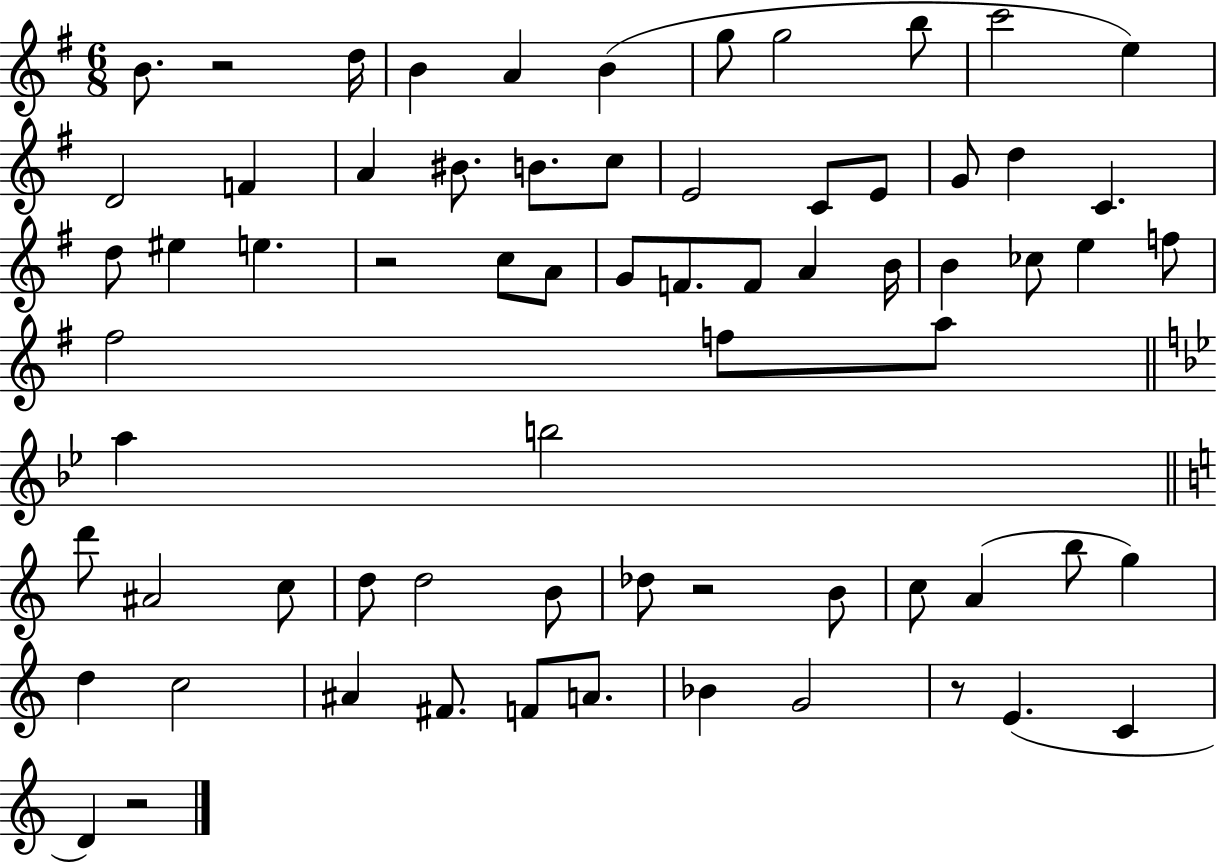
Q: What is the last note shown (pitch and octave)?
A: D4